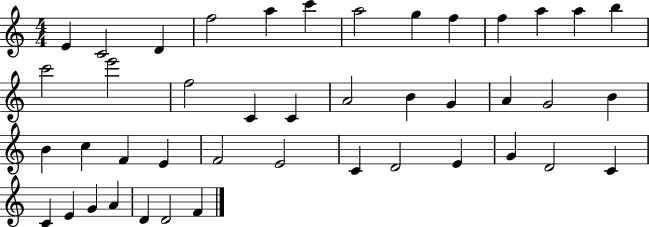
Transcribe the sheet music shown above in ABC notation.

X:1
T:
M:4/4
L:1/8
K:C
E2 C4 D2 | f4 a2 c'2 | a4 g2 f2 | f2 a2 a2 b2 |
c'4 e'4 | f4 C2 C2 | A4 B2 G2 | A2 G4 B2 |
B2 c2 F2 E2 | F4 E4 | C2 D4 E2 | G2 D4 C2 |
C2 E2 G2 A2 | D2 D4 F2 |]